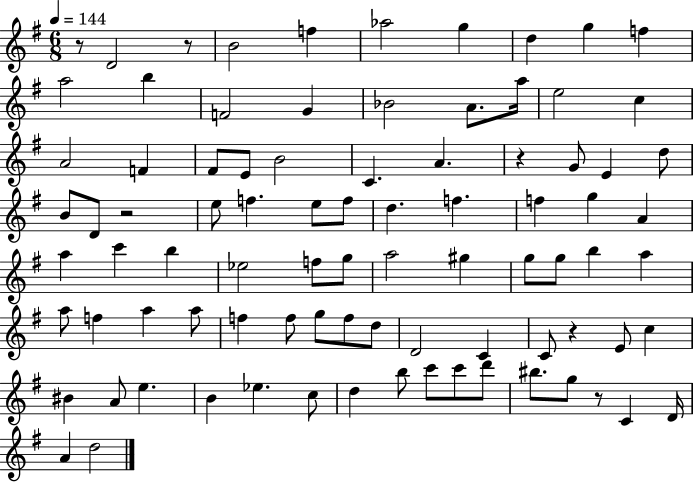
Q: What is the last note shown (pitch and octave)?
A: D5